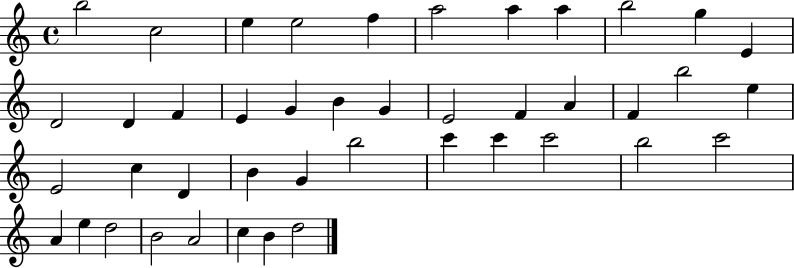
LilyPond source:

{
  \clef treble
  \time 4/4
  \defaultTimeSignature
  \key c \major
  b''2 c''2 | e''4 e''2 f''4 | a''2 a''4 a''4 | b''2 g''4 e'4 | \break d'2 d'4 f'4 | e'4 g'4 b'4 g'4 | e'2 f'4 a'4 | f'4 b''2 e''4 | \break e'2 c''4 d'4 | b'4 g'4 b''2 | c'''4 c'''4 c'''2 | b''2 c'''2 | \break a'4 e''4 d''2 | b'2 a'2 | c''4 b'4 d''2 | \bar "|."
}